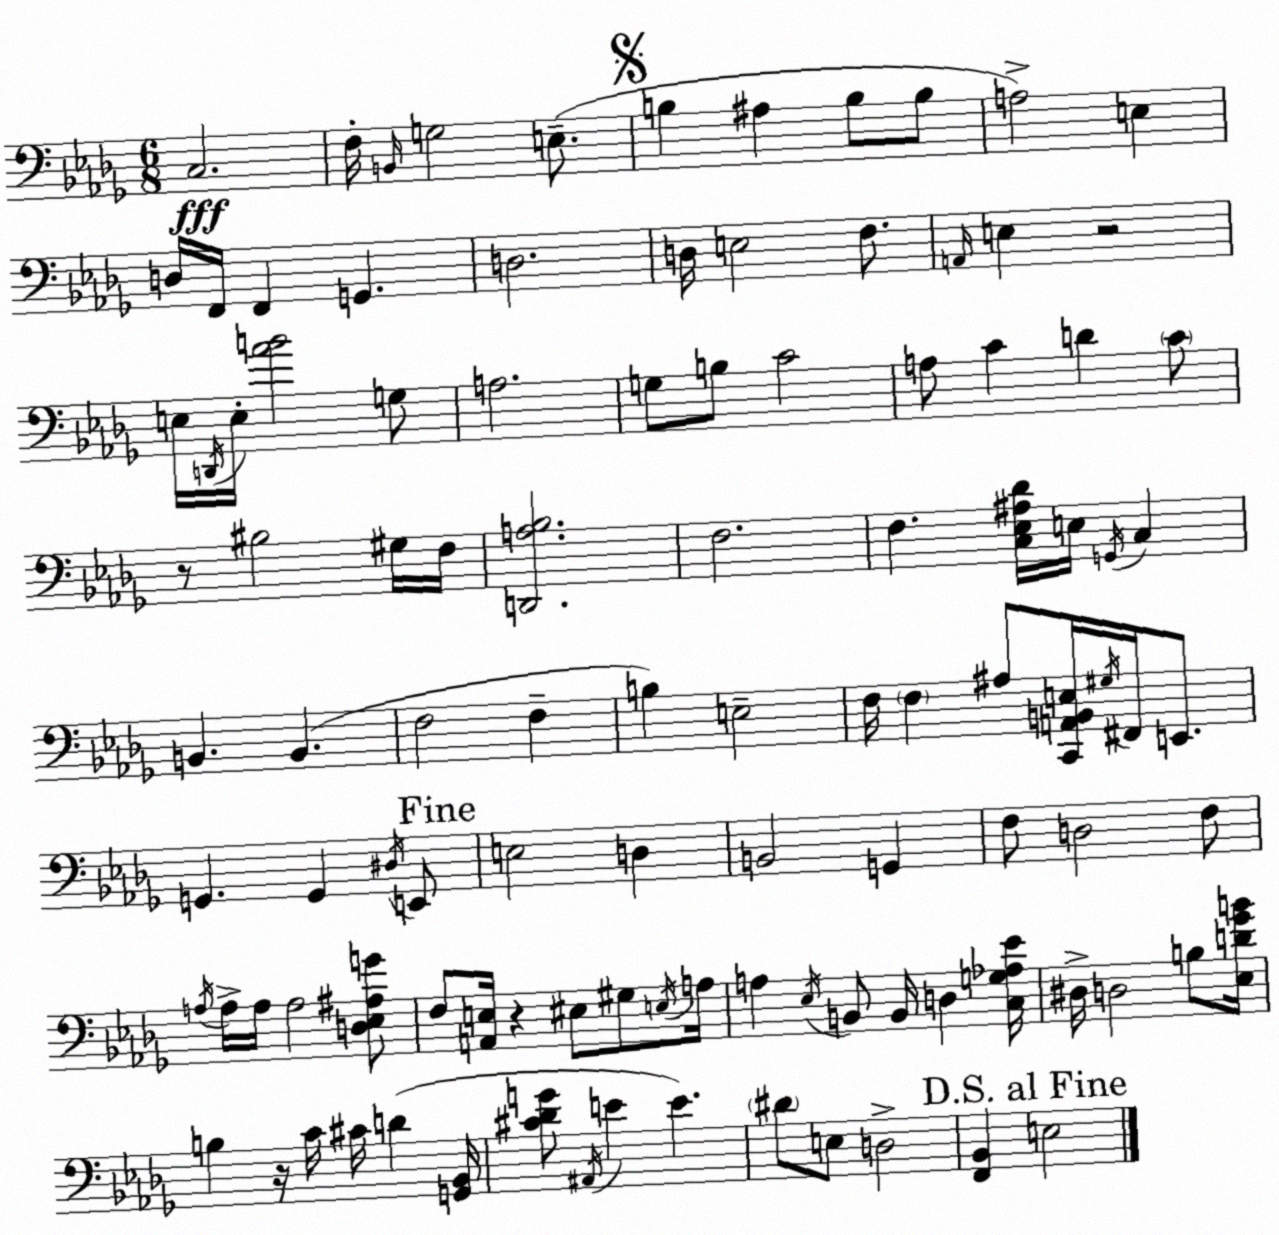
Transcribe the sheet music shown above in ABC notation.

X:1
T:
M:6/8
L:1/8
K:Bbm clef=bass
!fff!C,6 | .F,/2 {=B,,/2} =G,4 (!tenuto!=E,3/2 !segno!| =B,2 ^A,2 =B, =B, | !accent!=A,4) =E,2 |
=D,/2 F,,/2 F,,2 =G,,3 | =D,6 | =D,/2 =E,4 F,3/2 | {=A,,/2} =E,2 z4 |
=E,/2 {/=D,,/2} .=E,/2 [A=B]4 =G, | =A,6 | =G, =B, C4 | =A, C2 =D2 C |
z ^B,4 ^G,/2 F,/2 | [=D,,=A,B,]6 | F,6 | F,3 [C,E,^A,D]/2 =E,/2 {/=G,,/2} C,2 |
=B,,3 (=B,,3 | F,4 !tenuto!F,2 | =B,2) !tenuto!=E,4 | F,/2 F,2 ^A, [C,,=A,,=B,,=E,]/2 {/^G,/2} ^F,,/2 =E,,3/2 |
=G,,3 =G,,2 {/^D,/2} =E,, "^Fine"| =E,4 =D,2 | =B,,4 =G,,2 | F, =D,4 F, |
{/=A,/2} !accent!=A,/2 =A,/2 =A,4 [=D,E,^A,=G] | F, [=A,,=E,]/2 z2 ^E, ^G, {/=E,/2} =A,/2 | =A,2 {/E,/2} =B,, =B,,/2 =D,2 [C,=G,_A,E]/2 | !accent!^D,/2 =D,4 =B, [E,=DG=B]/2 |
=B,2 z/2 C/2 ^C/2 (=D2 [=G,,_B,,]/2 | [^CD=G] {/^A,,/2} =E2 =E3) | ^D =E, !accent!=D,4 | [F,,B,,]2 =E,4 "^D.S. al Fine"|]